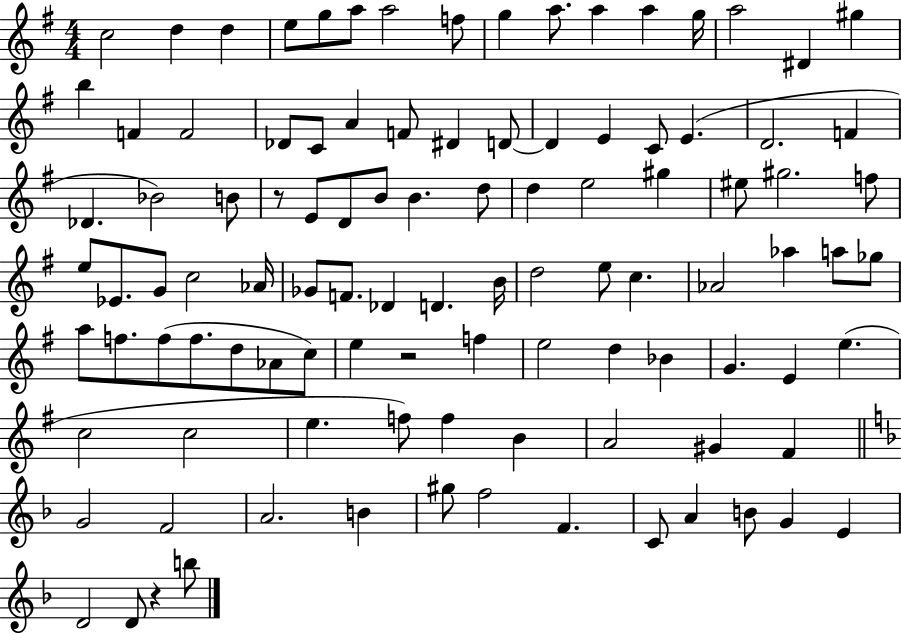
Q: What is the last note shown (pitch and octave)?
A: B5